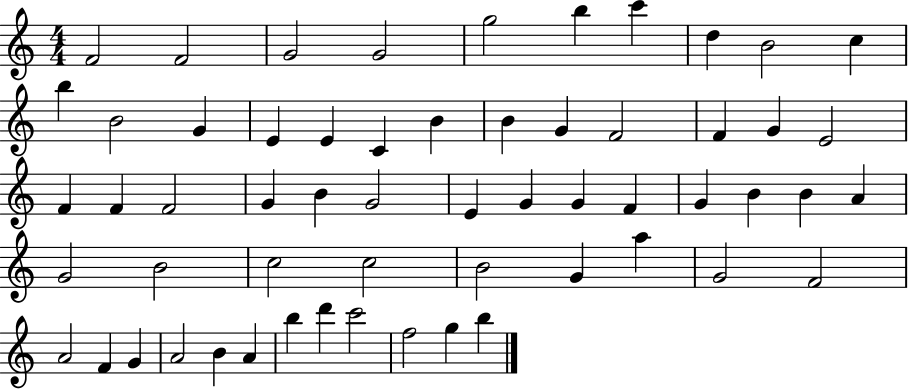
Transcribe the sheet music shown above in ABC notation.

X:1
T:
M:4/4
L:1/8
K:C
F4 F4 | G4 G4 | g4 b2 c'2 | d2 B4 c2 |
b2 B4 G2 | E2 E2 C2 B2 | B2 G2 F4 | F2 G2 E4 |
F2 F2 F4 | G2 B2 G4 | E2 G2 G2 F2 | G2 B2 B2 A2 |
G4 B4 | c4 c4 | B4 G2 a2 | G4 F4 |
A4 F2 G2 | A4 B2 A2 | b2 d'2 c'4 | f4 g2 b2 |]